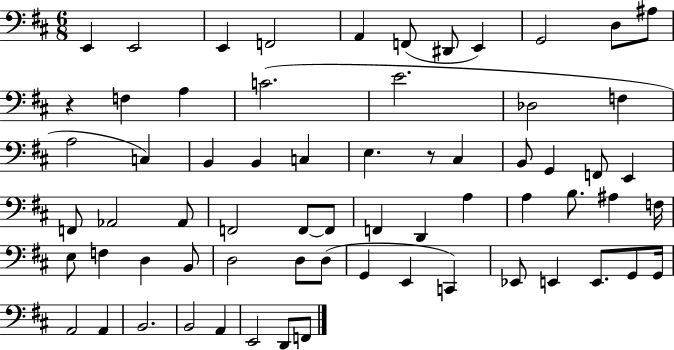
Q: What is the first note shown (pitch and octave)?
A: E2